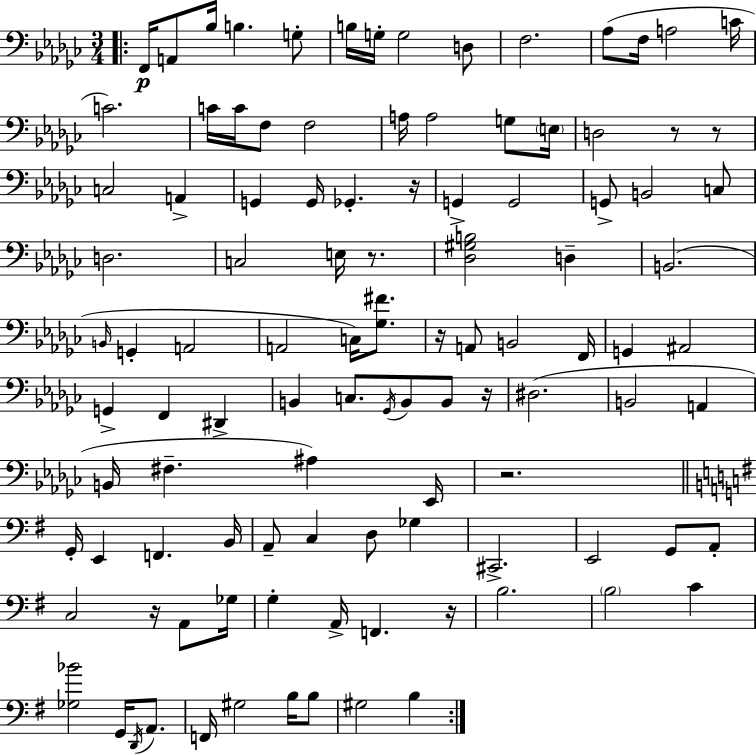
X:1
T:
M:3/4
L:1/8
K:Ebm clef=bass
|: !p!F,,/2 =A,, B,/2 =B,3 .=G, | =B,/2 .=G,/2 =G,4 =D, | F,6 | (A, F,/2 =A,4 =C/2 |
=C6) | =C/2 =C/2 F, F,4 | =A,/2 =A,4 =G, =E,/2 | =D,4 z z |
=C,4 !accent!=A,,2 | =G,,2 =G,,/2 ._G,,3 z/2 | !accent!=G,,2 =G,,4 | !accent!=G,, =B,,4 =C, |
=D,6 | =C,4 =E,/2 z3/2 | [D,^G,=B,]4 !tenuto!=D,2 | (=B,,6 |
{=B,,/2} .=G,,2 =A,,4 | =A,,4 =C,/2) [G,^F]3/2 | z/2 =A,, =B,,4 F,,/2 | =G,,2 ^A,,4 |
!accent!=G,,2 F,,2 !accent!^D,,2 | =B,,2 =C,3/2 {/G,,/2} =B,, =B,, z/2 | (^D,6 | =B,,4 =A,,2 |
=B,,/2 !tenuto!^F,3 ^A,2) E,,/2 | z6 ||
K:Em clef=bass
.G,,/2 E,,2 =F,,3 B,,/2 | !tenuto!A,, C,2 D, _G,2 | !accent!^C,,6 | E,,4 G,, .A,, |
C,4 z/2 A,, _G,/2 | .G,2 !accent!A,,/2 =F,,3 z/2 | B,6 | B,4 C2 |
[_G,_B]4 =G,,/2 {/D,,/2} A,,3/2 | =F,,/2 ^G,4 B,/2 B, | ^G,4 B,2 :|